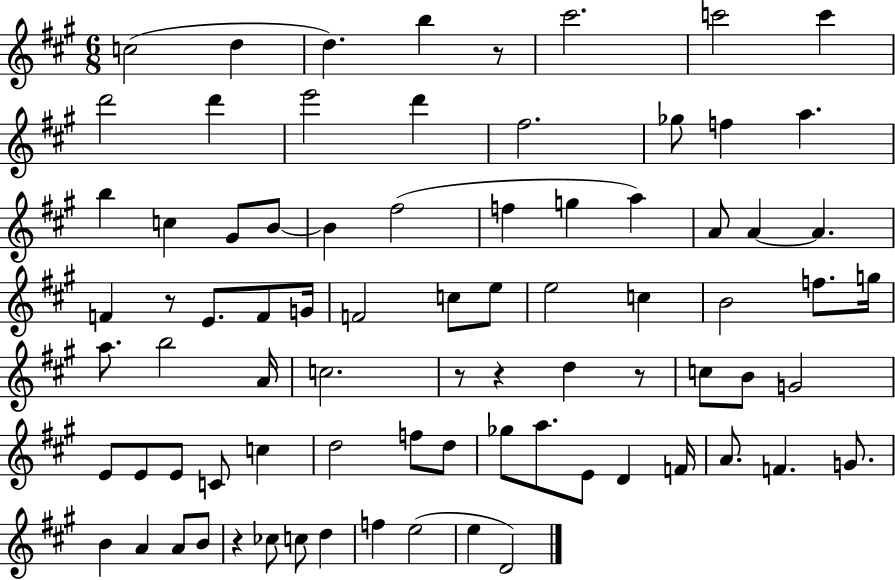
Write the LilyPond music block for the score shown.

{
  \clef treble
  \numericTimeSignature
  \time 6/8
  \key a \major
  c''2( d''4 | d''4.) b''4 r8 | cis'''2. | c'''2 c'''4 | \break d'''2 d'''4 | e'''2 d'''4 | fis''2. | ges''8 f''4 a''4. | \break b''4 c''4 gis'8 b'8~ | b'4 fis''2( | f''4 g''4 a''4) | a'8 a'4~ a'4. | \break f'4 r8 e'8. f'8 g'16 | f'2 c''8 e''8 | e''2 c''4 | b'2 f''8. g''16 | \break a''8. b''2 a'16 | c''2. | r8 r4 d''4 r8 | c''8 b'8 g'2 | \break e'8 e'8 e'8 c'8 c''4 | d''2 f''8 d''8 | ges''8 a''8. e'8 d'4 f'16 | a'8. f'4. g'8. | \break b'4 a'4 a'8 b'8 | r4 ces''8 c''8 d''4 | f''4 e''2( | e''4 d'2) | \break \bar "|."
}